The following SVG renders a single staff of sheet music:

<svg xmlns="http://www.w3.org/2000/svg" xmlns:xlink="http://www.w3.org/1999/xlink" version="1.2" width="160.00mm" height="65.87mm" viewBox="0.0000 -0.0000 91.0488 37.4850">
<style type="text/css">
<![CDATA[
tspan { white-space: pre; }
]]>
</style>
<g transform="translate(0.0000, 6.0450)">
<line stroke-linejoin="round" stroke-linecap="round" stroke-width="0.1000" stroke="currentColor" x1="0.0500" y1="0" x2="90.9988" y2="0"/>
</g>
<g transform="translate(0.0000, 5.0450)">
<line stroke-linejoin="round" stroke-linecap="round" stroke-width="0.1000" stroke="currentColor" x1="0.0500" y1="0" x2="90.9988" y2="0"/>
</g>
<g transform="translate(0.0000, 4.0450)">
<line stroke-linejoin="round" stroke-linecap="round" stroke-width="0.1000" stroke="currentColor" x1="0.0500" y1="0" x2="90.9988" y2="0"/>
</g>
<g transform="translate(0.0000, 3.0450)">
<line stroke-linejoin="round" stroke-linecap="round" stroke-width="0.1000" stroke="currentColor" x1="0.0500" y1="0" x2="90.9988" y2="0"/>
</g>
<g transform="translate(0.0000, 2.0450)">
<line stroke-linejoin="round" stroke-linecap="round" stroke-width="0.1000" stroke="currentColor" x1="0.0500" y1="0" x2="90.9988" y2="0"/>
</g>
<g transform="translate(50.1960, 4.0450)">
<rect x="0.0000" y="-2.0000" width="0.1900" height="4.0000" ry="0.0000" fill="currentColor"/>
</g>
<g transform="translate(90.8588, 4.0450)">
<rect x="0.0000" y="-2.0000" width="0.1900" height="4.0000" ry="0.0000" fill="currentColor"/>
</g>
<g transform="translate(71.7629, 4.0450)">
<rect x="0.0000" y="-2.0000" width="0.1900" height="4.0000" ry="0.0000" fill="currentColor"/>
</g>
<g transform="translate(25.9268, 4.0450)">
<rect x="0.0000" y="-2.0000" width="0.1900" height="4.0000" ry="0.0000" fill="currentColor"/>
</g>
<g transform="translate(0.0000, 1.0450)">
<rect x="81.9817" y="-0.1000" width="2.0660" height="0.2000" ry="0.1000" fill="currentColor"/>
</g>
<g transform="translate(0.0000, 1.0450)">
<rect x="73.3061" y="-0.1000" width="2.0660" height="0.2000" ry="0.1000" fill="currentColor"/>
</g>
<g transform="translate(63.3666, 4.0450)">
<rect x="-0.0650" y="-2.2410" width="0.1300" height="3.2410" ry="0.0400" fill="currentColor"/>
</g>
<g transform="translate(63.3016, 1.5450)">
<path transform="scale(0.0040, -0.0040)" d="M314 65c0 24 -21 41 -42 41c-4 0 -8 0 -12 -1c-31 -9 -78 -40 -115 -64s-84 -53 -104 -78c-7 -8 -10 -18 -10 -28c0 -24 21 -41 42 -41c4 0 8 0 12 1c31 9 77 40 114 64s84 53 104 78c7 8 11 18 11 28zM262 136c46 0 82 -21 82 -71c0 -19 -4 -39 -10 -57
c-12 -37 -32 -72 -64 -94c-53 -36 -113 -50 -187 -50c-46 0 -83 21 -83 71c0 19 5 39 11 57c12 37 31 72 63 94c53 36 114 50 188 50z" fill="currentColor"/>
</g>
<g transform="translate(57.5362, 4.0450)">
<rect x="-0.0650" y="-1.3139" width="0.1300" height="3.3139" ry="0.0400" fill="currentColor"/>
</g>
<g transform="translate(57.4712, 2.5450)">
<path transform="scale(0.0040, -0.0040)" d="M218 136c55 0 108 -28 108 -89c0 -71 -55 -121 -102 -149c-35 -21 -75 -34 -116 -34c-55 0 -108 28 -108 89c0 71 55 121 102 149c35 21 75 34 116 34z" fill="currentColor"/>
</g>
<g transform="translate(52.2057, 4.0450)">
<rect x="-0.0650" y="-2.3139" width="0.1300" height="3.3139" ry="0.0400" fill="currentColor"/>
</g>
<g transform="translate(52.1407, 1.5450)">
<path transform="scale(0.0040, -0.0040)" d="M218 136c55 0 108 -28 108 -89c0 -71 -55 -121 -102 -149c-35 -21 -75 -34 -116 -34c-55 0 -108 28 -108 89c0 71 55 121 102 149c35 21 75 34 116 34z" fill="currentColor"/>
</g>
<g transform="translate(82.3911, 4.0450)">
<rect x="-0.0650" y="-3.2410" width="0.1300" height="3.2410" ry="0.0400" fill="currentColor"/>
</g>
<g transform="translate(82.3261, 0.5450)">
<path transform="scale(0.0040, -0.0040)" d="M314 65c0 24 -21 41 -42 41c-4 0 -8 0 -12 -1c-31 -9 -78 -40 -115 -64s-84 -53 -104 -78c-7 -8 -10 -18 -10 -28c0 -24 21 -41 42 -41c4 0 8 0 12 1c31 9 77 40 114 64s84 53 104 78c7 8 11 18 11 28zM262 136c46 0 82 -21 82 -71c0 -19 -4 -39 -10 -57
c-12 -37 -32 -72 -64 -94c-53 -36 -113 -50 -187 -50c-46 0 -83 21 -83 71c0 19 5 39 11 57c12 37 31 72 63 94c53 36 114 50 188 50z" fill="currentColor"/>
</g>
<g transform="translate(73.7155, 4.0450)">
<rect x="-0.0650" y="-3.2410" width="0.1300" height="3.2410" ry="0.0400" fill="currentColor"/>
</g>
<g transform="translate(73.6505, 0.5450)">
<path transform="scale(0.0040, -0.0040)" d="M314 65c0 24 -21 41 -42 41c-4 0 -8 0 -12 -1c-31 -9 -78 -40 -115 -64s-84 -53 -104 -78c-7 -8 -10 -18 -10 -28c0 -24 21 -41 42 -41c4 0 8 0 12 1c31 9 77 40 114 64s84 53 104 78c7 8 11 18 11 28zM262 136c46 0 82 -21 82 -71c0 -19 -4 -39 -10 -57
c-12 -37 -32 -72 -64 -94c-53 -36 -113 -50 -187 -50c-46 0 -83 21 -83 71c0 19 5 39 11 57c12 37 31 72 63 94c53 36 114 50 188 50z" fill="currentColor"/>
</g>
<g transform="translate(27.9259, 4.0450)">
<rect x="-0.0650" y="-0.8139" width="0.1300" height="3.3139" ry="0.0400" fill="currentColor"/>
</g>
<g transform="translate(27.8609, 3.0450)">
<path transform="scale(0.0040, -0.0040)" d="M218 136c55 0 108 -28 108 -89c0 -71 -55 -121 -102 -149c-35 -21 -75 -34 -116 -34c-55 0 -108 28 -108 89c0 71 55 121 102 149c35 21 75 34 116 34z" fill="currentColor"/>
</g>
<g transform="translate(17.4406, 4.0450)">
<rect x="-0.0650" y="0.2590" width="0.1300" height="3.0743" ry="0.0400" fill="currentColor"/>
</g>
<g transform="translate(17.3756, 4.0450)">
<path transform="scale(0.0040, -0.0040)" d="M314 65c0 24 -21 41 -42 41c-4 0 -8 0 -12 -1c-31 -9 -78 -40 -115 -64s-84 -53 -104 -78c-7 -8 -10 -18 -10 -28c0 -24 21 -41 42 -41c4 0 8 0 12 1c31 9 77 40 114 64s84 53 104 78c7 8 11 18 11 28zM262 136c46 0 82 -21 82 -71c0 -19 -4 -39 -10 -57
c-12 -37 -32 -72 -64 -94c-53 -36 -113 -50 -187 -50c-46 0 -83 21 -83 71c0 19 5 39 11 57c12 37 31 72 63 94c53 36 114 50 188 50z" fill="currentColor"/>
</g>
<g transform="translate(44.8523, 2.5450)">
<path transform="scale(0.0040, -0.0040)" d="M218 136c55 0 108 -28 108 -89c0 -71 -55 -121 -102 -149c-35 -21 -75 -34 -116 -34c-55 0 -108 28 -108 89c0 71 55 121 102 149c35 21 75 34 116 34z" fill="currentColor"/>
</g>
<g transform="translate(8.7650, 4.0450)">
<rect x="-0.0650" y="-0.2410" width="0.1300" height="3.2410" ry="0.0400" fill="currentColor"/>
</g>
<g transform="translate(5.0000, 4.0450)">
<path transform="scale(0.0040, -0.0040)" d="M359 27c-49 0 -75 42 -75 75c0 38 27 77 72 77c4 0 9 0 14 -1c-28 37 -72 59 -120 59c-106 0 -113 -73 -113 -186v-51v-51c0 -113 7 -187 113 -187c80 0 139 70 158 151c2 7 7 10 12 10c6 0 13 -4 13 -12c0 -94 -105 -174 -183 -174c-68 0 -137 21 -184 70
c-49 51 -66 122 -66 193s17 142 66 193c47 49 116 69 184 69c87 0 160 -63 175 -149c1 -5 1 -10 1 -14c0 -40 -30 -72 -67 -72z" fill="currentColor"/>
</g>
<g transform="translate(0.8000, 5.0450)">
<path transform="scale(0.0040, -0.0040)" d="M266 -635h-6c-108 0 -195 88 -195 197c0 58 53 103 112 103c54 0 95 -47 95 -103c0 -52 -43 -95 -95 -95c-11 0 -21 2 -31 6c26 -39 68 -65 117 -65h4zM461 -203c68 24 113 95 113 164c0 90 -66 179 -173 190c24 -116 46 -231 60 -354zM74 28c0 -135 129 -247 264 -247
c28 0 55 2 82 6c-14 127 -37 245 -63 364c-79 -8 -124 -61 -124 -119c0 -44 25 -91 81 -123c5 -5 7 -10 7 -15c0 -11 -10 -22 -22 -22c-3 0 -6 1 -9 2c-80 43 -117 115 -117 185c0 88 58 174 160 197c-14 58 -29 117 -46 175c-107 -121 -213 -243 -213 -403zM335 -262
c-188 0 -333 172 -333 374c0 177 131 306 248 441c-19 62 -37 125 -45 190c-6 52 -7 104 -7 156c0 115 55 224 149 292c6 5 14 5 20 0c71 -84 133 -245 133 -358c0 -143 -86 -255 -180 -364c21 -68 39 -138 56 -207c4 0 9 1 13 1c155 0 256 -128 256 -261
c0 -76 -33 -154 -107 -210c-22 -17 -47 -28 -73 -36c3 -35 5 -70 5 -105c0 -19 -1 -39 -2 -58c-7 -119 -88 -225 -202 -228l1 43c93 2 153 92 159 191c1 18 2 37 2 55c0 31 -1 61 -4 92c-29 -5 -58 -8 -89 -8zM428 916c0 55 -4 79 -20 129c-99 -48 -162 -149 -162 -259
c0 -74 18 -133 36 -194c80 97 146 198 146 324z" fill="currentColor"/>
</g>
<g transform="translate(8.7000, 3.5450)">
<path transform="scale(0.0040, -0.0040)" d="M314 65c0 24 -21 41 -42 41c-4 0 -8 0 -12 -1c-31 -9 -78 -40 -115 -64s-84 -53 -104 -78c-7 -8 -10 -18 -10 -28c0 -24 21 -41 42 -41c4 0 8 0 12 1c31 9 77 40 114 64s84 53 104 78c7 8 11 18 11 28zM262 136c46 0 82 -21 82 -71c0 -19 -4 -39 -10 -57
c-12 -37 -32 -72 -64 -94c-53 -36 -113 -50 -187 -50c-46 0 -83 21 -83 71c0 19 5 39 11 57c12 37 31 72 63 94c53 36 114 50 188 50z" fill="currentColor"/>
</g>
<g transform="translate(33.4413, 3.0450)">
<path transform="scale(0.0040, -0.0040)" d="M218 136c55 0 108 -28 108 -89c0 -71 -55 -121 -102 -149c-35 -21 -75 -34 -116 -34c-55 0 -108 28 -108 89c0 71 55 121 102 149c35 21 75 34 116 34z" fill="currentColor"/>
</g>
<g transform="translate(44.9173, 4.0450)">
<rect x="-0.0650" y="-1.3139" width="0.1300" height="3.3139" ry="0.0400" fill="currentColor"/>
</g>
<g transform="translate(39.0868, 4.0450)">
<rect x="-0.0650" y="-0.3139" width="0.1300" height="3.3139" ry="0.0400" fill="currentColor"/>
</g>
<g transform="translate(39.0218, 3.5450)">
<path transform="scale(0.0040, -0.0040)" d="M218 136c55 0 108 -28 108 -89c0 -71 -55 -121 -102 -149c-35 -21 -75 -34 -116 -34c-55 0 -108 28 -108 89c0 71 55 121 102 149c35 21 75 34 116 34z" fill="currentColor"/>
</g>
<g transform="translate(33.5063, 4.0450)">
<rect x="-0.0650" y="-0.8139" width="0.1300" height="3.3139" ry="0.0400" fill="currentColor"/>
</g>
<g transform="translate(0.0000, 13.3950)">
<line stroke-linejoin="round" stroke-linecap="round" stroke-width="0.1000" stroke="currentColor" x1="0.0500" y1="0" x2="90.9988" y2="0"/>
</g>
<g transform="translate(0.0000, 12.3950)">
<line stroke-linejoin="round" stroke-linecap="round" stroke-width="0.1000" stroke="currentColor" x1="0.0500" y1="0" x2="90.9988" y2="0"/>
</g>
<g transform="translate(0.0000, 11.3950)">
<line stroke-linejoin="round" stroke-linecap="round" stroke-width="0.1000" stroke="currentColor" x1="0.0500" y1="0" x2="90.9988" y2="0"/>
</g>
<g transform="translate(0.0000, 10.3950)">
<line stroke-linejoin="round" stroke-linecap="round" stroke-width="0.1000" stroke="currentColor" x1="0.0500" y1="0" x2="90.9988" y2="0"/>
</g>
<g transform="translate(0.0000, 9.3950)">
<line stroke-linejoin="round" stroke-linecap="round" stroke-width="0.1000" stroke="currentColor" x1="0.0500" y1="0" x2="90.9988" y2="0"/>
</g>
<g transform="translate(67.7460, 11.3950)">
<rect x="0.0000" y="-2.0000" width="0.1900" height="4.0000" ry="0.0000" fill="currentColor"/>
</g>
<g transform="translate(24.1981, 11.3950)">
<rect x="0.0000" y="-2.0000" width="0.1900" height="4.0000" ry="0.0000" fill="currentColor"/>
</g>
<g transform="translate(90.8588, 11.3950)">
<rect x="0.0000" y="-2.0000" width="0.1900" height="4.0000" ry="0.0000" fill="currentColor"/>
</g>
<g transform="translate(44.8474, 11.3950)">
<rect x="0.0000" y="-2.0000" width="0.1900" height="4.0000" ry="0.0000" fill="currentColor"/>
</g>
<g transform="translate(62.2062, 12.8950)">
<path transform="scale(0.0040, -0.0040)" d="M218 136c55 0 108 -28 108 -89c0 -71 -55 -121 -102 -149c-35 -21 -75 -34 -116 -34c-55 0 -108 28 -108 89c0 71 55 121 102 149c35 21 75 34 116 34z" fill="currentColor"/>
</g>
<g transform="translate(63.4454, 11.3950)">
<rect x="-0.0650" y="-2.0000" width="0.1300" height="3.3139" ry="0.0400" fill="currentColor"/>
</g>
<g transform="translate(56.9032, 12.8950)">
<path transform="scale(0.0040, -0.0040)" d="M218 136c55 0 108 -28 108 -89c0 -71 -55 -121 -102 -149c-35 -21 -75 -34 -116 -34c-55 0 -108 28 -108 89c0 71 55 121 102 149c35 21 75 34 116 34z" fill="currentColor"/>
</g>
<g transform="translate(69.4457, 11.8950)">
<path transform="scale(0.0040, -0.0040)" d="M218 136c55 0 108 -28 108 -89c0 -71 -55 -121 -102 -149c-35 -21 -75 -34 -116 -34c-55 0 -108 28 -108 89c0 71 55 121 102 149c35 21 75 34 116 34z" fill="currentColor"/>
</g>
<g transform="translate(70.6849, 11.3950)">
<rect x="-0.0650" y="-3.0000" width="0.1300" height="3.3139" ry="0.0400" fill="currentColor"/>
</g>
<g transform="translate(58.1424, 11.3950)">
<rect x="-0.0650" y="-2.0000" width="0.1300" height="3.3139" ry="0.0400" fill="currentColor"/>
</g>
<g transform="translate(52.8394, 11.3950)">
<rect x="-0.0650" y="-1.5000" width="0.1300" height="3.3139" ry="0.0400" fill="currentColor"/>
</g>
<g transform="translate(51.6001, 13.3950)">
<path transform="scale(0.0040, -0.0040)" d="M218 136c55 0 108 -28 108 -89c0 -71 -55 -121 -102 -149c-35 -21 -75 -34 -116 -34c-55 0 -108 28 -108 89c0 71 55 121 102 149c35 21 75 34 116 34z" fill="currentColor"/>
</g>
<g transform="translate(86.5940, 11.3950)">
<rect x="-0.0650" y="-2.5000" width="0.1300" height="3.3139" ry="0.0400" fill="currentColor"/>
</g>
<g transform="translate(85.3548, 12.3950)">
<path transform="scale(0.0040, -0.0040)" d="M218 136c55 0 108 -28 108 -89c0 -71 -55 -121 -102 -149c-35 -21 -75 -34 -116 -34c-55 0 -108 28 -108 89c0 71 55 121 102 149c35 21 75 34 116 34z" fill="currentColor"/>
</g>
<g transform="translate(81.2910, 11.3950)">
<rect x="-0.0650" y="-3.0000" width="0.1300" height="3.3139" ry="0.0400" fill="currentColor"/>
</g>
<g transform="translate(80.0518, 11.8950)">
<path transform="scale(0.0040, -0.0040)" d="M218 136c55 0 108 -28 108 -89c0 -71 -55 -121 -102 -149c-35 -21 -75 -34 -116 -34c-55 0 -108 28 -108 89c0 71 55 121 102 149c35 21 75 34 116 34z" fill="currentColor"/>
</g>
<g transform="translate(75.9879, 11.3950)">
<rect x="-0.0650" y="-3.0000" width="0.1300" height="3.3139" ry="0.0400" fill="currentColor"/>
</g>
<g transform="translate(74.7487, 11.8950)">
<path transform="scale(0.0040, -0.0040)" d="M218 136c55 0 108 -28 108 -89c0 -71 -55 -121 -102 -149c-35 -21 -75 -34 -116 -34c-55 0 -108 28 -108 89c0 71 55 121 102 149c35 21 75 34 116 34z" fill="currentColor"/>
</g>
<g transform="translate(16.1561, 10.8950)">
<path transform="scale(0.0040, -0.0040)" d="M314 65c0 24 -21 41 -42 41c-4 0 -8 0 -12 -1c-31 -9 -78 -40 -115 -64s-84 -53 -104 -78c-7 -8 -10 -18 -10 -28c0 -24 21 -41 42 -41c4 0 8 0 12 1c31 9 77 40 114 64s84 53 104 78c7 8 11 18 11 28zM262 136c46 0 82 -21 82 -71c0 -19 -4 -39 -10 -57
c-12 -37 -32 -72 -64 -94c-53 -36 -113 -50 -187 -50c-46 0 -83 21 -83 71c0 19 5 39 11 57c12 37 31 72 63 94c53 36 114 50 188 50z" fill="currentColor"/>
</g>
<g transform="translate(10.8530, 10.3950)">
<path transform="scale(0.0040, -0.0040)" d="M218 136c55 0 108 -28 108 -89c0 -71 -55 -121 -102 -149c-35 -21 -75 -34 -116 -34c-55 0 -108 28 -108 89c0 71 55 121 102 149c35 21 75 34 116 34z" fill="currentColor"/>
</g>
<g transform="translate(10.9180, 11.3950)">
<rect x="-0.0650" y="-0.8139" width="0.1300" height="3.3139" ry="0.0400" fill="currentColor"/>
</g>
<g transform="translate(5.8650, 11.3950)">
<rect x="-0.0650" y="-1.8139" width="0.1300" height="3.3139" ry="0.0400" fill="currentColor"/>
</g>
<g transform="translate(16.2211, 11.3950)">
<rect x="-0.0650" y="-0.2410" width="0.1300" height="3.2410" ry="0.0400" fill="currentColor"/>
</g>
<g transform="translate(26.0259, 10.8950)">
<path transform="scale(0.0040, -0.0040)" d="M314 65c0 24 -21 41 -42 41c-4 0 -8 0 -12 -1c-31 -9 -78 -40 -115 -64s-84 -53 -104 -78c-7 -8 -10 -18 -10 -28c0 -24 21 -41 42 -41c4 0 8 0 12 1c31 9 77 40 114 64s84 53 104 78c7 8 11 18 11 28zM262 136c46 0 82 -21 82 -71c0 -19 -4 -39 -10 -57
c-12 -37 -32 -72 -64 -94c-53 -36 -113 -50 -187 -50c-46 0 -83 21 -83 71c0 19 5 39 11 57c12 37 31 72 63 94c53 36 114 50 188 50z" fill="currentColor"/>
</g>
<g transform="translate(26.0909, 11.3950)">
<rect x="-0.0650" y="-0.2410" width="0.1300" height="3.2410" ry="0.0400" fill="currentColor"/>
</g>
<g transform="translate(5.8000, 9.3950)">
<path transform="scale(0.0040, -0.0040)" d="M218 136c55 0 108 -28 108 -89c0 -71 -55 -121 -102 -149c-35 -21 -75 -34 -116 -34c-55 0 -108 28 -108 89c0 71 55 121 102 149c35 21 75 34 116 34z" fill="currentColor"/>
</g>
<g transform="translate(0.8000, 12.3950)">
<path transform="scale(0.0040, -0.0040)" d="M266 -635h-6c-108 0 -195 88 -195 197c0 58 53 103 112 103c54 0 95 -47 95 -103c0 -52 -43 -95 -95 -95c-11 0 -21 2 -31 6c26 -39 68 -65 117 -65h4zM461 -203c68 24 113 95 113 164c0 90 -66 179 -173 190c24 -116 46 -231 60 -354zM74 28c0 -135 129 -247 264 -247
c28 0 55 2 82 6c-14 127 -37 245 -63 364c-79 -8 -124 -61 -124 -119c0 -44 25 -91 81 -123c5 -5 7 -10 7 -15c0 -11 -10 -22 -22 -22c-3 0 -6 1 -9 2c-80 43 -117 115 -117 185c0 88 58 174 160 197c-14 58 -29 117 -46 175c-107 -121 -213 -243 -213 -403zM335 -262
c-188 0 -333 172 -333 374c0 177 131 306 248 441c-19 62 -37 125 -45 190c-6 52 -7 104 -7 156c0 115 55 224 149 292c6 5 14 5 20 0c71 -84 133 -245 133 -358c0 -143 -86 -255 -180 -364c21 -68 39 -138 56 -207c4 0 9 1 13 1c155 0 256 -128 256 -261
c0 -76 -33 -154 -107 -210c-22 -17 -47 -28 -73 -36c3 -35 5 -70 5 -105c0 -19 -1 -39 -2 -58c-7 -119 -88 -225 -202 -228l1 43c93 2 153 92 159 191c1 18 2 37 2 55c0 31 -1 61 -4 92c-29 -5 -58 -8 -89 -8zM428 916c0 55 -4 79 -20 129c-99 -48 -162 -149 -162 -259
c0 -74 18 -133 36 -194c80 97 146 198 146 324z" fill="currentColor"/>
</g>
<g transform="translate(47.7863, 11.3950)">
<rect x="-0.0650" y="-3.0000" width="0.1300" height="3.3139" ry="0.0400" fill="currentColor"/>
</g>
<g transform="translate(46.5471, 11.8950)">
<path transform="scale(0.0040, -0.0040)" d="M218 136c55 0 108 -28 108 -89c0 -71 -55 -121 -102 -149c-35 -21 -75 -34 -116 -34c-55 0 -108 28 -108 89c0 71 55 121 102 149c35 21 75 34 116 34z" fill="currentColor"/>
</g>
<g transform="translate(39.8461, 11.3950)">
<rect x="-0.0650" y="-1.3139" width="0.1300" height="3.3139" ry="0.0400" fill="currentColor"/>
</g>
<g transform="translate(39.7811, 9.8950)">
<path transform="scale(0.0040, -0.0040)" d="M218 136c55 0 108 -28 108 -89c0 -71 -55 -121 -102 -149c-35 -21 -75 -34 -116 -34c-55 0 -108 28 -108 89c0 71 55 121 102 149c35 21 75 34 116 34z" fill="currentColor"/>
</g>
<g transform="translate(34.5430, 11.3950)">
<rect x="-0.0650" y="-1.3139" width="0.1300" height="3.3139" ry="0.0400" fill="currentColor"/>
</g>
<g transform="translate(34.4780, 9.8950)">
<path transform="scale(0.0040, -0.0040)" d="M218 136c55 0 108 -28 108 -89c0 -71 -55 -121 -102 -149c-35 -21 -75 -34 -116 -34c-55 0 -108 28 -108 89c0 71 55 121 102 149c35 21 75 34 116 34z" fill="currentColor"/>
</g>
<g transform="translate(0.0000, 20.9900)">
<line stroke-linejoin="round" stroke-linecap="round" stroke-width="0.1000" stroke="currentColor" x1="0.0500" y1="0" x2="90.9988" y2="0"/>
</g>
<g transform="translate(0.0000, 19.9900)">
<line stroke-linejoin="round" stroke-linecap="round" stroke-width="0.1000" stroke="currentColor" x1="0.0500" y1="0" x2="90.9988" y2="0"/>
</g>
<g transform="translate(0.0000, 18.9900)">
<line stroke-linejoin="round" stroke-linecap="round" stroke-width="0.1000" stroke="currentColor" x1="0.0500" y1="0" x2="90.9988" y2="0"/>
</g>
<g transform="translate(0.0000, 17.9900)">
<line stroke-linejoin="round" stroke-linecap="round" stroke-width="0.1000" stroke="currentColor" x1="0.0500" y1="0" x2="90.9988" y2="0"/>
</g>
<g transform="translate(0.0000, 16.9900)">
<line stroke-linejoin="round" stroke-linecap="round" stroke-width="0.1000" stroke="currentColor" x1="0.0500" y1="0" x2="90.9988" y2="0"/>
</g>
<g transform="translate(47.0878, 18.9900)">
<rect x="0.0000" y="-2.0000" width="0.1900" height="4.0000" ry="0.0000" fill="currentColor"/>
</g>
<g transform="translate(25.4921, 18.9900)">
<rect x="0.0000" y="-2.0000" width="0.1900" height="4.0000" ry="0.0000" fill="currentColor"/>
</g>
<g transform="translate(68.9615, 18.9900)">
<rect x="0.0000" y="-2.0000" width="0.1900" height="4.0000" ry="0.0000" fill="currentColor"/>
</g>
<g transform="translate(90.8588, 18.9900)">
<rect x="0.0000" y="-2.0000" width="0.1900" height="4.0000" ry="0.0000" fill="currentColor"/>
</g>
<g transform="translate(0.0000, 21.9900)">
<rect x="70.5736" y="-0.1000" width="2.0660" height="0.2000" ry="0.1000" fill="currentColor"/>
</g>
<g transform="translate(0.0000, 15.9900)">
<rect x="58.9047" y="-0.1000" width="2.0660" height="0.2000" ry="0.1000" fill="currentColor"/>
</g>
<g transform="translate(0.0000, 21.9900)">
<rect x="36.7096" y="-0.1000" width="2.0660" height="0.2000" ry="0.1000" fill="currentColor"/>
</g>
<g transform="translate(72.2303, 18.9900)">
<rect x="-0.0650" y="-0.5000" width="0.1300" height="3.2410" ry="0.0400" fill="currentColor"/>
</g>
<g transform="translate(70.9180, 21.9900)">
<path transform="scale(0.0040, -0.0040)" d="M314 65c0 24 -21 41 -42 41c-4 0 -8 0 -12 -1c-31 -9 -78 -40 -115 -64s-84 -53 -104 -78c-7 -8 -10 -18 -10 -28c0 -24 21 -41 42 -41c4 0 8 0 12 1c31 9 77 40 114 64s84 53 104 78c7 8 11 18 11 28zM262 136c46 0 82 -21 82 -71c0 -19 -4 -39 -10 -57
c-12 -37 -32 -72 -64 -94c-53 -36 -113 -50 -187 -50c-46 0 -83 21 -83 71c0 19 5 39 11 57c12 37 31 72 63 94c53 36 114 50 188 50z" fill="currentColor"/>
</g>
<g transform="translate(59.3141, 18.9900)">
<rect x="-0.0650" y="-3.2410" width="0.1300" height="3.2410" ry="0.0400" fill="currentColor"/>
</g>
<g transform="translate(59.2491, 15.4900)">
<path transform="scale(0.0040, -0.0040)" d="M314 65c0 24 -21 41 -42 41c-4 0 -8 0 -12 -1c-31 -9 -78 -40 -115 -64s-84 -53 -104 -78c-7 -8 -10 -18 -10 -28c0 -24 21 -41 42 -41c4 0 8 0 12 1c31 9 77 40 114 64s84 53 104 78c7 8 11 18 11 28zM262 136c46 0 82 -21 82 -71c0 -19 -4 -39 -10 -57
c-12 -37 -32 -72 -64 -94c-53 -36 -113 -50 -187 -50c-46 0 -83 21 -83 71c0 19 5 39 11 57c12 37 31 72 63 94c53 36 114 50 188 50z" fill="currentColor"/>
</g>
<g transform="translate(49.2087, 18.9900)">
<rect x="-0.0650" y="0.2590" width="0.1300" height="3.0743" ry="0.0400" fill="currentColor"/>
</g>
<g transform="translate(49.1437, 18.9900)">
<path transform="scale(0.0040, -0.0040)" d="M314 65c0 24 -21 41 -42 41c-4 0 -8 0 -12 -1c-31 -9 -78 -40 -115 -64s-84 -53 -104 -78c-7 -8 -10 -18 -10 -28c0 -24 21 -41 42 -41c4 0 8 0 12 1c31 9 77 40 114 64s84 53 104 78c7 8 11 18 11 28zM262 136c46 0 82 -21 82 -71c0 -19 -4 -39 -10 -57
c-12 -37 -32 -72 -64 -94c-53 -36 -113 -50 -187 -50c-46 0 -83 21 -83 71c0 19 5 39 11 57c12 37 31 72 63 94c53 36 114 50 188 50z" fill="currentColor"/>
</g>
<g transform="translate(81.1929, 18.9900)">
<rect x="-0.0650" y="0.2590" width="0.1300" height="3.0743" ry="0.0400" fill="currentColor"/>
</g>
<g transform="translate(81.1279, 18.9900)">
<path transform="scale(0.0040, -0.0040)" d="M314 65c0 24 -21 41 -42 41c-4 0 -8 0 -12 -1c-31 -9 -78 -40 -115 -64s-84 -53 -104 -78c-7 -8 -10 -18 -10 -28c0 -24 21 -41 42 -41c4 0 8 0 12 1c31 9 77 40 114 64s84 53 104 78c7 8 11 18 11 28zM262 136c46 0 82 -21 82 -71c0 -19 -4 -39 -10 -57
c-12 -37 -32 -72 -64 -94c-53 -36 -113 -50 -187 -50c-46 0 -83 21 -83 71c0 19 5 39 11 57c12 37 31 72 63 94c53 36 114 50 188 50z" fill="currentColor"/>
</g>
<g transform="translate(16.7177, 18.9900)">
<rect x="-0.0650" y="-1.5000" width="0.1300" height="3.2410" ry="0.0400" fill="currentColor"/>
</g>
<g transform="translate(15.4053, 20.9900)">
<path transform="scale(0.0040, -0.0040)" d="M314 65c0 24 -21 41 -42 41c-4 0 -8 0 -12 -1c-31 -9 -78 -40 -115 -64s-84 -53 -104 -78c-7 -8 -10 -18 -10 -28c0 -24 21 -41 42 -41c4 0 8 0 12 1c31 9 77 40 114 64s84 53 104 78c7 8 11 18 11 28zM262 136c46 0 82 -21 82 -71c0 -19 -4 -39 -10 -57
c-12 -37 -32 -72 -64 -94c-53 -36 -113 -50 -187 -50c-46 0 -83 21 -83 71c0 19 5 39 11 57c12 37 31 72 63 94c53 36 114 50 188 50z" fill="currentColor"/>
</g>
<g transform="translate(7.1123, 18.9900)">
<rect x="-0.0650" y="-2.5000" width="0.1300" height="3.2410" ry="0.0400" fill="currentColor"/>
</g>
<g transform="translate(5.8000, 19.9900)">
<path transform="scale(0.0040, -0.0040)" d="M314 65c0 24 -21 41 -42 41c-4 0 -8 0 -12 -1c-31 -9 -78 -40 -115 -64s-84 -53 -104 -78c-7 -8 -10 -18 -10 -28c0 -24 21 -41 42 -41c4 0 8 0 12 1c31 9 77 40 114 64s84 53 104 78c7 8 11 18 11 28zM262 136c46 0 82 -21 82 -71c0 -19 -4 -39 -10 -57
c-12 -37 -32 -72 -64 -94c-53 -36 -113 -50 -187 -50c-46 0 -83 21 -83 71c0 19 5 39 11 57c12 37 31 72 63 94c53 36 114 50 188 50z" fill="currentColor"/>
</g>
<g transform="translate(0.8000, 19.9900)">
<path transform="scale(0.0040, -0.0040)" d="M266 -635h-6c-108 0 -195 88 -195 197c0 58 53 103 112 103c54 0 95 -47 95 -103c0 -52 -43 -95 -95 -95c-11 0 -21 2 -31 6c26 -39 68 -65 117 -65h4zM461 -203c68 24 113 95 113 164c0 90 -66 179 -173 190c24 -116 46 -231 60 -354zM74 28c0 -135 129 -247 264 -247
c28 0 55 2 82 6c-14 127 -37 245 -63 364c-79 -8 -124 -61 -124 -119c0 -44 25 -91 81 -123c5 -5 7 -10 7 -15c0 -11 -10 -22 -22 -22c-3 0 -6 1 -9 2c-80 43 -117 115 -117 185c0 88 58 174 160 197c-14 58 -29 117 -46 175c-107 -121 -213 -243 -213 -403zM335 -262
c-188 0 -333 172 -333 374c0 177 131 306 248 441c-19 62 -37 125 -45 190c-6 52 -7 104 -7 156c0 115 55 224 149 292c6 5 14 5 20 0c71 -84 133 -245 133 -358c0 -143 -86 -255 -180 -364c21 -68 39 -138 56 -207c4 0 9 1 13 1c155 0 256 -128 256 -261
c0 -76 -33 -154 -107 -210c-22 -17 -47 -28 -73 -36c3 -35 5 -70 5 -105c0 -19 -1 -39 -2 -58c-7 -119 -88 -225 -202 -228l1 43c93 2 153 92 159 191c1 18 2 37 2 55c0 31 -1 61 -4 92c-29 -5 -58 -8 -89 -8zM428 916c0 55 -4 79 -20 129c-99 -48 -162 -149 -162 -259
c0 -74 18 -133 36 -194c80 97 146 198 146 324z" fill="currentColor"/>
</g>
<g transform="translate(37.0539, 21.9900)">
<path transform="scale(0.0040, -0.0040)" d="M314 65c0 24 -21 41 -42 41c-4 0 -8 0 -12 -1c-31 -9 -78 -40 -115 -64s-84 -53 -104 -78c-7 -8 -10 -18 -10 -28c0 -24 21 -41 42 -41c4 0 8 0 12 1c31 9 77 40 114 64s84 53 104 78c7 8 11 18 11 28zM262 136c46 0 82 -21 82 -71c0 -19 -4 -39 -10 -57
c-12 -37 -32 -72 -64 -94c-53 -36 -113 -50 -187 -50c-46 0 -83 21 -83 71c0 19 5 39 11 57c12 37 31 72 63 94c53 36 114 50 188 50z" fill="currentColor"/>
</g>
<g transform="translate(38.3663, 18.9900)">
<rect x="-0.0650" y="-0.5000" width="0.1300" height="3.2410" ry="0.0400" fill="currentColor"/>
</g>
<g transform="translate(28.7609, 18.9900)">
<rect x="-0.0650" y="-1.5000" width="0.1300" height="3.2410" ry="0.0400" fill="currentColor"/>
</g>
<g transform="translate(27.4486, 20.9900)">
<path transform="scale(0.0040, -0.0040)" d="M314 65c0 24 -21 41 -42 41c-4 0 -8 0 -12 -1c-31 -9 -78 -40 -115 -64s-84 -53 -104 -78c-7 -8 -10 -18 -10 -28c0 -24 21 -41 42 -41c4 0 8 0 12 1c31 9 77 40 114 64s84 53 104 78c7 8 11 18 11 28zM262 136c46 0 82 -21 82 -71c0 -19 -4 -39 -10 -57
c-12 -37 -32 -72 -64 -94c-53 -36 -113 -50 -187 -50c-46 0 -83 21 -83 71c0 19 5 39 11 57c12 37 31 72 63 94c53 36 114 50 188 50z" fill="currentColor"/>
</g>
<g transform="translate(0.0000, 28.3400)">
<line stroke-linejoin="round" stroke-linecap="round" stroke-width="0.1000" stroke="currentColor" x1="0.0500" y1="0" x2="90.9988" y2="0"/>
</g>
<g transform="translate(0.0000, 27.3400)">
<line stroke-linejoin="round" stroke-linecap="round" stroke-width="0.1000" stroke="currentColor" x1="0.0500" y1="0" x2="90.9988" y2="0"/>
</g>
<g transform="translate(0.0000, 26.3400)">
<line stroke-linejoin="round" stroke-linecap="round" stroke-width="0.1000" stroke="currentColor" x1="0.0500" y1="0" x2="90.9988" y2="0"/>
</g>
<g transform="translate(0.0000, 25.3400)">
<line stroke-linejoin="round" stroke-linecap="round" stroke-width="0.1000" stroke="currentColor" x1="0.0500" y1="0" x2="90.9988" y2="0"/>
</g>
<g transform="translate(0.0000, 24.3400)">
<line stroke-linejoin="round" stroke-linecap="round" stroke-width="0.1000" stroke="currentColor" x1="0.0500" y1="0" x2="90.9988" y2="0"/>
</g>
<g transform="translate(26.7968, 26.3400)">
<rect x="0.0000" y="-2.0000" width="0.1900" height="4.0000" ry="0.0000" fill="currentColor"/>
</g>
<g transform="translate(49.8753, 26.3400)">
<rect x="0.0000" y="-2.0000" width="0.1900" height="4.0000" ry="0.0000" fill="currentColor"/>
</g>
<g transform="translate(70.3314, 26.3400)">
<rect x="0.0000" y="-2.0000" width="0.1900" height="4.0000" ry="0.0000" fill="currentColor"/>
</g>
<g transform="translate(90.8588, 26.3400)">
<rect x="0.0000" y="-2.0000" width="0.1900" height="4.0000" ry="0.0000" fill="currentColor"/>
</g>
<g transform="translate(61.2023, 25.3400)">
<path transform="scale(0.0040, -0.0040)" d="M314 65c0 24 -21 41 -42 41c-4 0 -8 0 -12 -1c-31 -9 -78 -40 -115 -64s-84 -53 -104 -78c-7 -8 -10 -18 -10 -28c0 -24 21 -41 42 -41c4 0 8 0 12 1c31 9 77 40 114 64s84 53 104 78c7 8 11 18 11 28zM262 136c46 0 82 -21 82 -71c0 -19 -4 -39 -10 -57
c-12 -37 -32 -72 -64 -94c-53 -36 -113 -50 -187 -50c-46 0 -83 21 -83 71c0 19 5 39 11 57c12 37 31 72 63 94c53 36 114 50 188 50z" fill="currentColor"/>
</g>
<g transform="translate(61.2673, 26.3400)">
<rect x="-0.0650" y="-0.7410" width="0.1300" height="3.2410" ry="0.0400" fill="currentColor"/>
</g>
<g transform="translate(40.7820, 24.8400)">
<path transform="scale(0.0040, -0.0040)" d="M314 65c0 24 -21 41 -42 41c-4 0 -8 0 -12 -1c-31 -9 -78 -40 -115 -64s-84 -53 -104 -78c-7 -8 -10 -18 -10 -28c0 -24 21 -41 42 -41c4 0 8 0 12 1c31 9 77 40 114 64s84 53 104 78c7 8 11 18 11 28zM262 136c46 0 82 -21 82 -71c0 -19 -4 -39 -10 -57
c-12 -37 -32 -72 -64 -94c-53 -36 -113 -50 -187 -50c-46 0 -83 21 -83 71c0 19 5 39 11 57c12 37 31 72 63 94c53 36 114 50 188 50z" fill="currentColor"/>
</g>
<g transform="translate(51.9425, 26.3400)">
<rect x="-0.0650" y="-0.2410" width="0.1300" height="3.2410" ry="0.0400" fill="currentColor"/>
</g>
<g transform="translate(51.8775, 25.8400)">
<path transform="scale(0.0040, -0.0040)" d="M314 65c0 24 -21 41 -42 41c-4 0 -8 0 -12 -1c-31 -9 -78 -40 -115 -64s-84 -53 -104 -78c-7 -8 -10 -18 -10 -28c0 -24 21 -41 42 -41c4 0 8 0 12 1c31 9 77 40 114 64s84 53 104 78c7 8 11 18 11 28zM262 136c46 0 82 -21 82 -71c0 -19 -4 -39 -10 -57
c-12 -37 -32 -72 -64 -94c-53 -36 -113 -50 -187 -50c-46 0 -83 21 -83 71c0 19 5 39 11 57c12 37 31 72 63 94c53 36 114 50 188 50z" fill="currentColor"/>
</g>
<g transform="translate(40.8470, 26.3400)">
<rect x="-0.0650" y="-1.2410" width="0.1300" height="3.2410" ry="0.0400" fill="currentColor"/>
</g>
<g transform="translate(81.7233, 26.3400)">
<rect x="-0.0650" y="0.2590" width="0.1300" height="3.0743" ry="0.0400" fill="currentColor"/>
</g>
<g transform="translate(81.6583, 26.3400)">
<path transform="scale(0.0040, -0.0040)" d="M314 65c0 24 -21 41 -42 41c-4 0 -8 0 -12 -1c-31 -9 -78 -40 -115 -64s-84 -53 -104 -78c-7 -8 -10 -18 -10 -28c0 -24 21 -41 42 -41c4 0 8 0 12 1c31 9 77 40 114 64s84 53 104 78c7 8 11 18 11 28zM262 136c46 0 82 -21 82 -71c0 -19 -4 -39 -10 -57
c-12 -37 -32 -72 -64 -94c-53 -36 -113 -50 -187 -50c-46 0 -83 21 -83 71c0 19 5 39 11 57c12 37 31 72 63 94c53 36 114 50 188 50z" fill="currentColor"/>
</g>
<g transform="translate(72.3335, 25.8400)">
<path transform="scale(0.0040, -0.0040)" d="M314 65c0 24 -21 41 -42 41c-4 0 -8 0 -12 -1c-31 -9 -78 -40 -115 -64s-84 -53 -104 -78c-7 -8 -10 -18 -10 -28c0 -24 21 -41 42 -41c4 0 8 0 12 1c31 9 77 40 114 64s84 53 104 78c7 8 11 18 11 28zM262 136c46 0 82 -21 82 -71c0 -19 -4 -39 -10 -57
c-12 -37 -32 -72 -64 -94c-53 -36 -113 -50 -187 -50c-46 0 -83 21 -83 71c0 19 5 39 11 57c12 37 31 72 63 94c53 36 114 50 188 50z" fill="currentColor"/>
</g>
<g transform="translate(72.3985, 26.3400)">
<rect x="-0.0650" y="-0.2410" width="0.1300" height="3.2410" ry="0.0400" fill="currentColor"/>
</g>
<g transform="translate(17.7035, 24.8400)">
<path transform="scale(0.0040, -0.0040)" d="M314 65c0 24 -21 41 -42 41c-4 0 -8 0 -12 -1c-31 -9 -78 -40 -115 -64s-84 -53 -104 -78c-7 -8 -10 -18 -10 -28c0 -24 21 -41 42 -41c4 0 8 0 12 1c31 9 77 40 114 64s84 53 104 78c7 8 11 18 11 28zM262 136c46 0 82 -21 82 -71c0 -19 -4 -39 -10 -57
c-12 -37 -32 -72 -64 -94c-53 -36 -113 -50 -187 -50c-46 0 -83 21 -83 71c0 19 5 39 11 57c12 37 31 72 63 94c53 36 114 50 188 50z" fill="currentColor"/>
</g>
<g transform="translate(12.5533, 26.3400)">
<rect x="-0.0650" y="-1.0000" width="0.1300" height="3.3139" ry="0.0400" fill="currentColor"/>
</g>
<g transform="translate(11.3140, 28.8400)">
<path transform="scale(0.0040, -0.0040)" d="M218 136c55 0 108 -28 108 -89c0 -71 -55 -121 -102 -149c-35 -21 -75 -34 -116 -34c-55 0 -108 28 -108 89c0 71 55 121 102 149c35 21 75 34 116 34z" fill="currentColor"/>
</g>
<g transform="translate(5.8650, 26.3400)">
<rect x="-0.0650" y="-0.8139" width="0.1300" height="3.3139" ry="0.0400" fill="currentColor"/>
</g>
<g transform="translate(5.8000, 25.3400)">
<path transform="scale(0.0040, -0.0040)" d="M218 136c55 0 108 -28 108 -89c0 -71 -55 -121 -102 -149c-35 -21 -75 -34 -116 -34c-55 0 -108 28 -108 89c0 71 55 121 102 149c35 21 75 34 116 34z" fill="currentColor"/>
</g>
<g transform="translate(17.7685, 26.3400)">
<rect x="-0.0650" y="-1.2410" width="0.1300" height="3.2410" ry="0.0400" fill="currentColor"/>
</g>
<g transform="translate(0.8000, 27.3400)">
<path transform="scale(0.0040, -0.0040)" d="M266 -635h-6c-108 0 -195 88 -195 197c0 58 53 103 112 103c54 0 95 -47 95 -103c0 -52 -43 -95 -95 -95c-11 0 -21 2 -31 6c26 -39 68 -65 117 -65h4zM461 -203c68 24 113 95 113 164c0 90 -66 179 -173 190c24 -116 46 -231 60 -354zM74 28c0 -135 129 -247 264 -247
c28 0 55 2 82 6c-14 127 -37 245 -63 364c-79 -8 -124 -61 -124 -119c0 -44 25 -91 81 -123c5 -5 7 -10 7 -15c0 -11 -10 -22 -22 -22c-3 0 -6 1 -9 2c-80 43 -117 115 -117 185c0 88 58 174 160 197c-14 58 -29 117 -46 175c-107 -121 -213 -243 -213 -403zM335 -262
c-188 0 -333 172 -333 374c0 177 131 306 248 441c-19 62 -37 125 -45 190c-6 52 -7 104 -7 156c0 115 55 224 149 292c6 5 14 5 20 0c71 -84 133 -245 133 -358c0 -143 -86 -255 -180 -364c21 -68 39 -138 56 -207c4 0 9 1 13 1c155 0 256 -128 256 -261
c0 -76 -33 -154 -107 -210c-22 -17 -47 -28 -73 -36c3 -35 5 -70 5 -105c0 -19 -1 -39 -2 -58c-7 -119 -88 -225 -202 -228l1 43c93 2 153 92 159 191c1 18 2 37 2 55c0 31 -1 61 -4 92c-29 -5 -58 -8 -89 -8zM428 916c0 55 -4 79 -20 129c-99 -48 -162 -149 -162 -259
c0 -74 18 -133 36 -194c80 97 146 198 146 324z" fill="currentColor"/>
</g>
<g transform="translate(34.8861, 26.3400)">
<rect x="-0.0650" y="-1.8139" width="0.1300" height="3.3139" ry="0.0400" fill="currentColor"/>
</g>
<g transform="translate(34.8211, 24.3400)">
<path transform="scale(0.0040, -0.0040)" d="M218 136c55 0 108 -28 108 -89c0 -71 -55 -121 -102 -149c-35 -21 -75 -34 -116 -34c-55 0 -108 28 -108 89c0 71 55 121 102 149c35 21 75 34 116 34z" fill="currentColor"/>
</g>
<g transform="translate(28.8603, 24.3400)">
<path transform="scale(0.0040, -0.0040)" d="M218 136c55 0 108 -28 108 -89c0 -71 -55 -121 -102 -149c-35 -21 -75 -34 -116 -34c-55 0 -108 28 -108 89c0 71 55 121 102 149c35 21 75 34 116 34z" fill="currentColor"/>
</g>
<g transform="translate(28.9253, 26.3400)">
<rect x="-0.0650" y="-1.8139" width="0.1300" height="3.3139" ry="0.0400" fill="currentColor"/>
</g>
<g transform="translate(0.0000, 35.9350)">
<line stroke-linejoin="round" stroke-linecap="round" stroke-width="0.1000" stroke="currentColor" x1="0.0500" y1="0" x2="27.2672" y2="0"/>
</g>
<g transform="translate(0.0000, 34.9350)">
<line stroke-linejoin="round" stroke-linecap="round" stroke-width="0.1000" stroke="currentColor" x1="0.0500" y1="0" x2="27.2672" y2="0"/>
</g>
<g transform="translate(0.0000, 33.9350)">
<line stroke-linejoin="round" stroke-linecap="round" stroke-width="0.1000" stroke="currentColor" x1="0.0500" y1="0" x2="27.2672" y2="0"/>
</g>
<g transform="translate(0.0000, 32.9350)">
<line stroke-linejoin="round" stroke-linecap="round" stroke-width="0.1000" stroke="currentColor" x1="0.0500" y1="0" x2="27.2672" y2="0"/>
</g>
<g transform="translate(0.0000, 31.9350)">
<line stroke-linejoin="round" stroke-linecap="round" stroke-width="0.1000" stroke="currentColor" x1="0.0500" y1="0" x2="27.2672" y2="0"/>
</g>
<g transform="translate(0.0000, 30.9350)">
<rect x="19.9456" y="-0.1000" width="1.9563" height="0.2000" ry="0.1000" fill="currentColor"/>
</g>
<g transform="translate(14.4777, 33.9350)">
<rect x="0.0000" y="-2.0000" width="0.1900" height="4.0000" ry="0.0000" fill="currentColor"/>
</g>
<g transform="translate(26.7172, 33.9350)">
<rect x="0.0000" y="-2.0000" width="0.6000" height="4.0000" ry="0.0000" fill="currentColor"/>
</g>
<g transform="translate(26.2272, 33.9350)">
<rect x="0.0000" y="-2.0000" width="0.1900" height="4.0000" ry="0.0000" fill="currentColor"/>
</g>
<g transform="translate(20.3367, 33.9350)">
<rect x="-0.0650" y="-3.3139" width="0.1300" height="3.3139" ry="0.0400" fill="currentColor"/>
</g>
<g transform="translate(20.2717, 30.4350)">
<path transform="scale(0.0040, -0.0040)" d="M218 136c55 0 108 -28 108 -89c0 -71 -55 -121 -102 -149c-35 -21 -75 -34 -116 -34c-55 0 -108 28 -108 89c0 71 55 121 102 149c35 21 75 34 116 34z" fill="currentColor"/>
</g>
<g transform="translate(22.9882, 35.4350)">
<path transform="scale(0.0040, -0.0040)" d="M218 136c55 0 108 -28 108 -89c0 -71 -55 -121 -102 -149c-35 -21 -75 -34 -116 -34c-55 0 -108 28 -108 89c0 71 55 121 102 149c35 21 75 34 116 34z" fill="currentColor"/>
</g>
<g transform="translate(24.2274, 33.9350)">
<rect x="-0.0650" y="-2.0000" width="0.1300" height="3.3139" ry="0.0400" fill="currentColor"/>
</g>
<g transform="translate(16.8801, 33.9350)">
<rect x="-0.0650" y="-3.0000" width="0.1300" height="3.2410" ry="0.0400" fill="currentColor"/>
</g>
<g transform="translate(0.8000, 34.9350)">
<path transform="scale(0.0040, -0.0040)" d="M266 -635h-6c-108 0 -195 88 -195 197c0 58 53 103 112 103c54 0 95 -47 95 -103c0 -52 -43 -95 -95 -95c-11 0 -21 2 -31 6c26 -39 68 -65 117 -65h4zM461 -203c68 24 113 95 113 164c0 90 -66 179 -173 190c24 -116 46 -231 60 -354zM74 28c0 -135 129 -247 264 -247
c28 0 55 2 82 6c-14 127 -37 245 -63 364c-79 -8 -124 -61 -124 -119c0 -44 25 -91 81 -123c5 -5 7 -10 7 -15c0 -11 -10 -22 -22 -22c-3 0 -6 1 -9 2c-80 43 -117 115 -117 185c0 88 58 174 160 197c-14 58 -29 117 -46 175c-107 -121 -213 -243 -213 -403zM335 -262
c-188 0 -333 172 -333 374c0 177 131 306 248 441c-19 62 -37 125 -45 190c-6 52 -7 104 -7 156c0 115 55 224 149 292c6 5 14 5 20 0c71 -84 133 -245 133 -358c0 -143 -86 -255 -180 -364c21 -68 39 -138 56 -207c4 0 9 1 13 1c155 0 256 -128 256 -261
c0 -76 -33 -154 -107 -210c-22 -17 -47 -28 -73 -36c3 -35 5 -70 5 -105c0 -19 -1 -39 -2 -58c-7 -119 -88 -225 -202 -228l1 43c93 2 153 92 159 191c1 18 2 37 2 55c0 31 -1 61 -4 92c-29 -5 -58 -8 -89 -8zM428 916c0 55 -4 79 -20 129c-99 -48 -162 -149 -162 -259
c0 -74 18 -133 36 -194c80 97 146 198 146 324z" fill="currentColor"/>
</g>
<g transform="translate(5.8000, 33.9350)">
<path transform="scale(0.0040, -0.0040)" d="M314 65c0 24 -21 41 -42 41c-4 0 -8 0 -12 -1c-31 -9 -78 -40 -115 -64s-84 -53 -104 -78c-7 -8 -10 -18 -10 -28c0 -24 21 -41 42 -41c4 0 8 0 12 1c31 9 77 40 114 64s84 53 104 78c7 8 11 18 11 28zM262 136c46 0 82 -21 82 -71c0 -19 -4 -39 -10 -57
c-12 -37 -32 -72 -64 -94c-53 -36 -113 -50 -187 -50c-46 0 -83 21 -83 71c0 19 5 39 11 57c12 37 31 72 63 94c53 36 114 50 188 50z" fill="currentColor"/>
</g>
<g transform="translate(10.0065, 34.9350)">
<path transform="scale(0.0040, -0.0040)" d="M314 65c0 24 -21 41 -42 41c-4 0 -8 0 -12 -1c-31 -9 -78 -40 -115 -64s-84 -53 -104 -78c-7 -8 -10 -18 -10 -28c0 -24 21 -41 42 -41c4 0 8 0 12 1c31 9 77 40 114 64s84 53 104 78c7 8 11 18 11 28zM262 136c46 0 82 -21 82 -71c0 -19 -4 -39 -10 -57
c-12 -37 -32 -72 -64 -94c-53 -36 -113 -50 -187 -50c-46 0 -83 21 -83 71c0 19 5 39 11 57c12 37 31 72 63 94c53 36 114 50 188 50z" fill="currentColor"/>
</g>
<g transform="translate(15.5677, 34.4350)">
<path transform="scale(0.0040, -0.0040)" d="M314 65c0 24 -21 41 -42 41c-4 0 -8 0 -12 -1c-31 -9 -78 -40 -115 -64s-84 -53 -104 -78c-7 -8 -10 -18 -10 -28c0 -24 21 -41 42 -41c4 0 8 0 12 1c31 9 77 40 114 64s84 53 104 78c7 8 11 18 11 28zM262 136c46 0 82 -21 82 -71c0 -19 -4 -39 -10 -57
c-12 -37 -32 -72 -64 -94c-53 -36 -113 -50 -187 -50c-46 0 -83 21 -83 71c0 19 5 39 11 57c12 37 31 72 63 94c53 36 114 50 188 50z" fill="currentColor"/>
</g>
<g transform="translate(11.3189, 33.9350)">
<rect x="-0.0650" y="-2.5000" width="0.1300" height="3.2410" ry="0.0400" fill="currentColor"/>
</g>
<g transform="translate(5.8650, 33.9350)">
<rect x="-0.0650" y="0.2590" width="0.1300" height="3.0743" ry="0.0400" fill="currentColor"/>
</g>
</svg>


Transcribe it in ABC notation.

X:1
T:
M:C
L:1/8
K:C
c4 B4 | d2 d2 c2 e2 | g2 e2 g4 | b4 b4 |
f2 d2 c4 | c4 e2 e2 | A2 E2 F2 F2 | A2 A2 A2 G2 |
G4 E4 | E4 C4 | B4 b4 | C4 B4 |
d2 D2 e4 | f2 f2 e4 | c4 d4 | c4 B4 |
B4 G4 | A4 b2 F2 |]